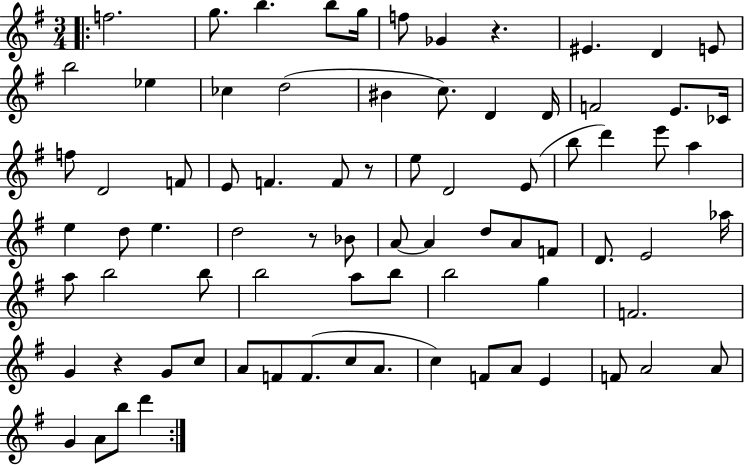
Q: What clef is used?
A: treble